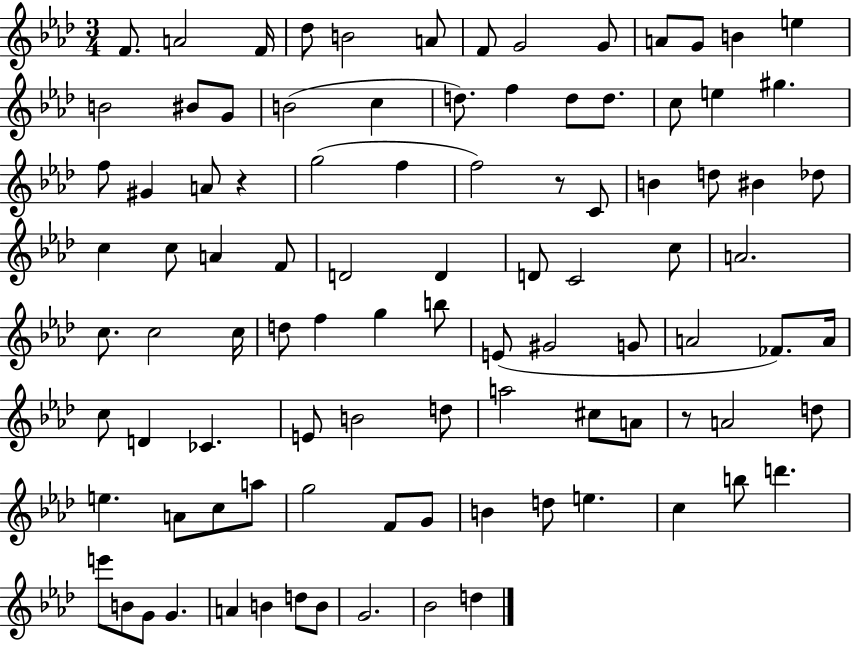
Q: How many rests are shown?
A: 3